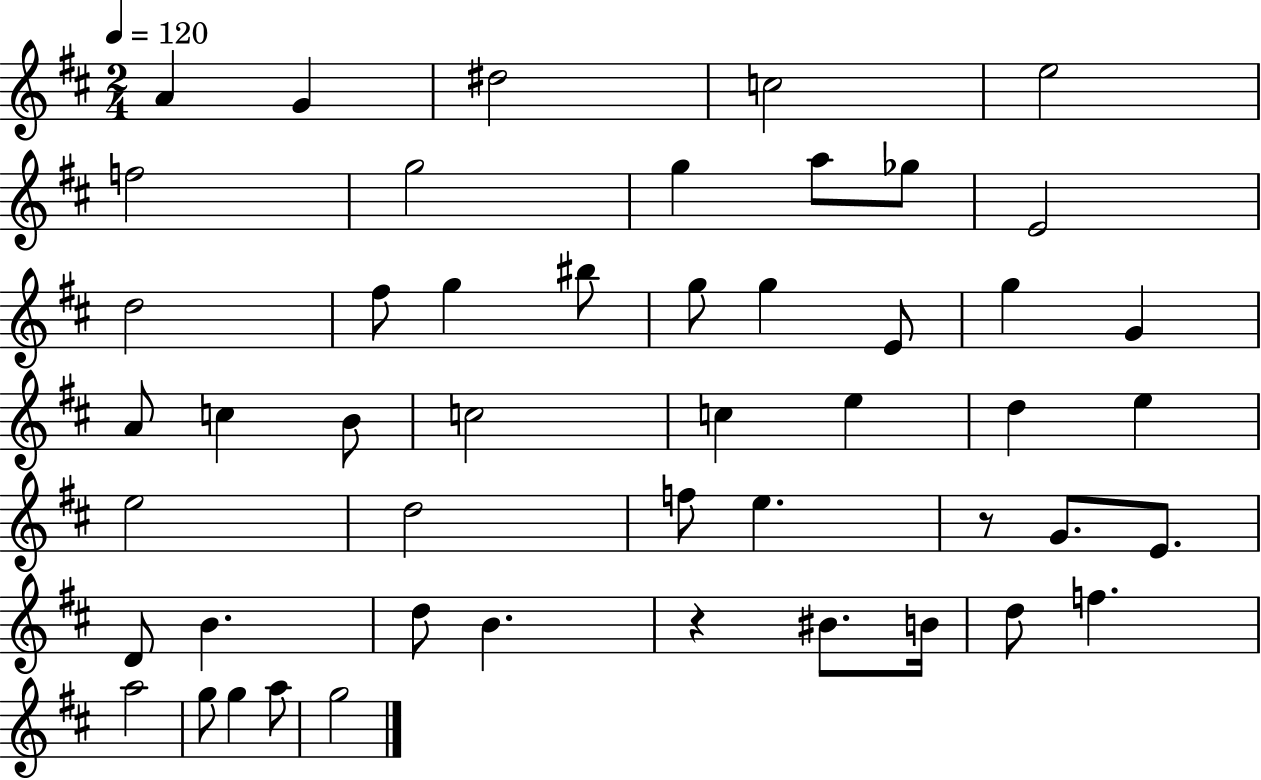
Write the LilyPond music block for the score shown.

{
  \clef treble
  \numericTimeSignature
  \time 2/4
  \key d \major
  \tempo 4 = 120
  a'4 g'4 | dis''2 | c''2 | e''2 | \break f''2 | g''2 | g''4 a''8 ges''8 | e'2 | \break d''2 | fis''8 g''4 bis''8 | g''8 g''4 e'8 | g''4 g'4 | \break a'8 c''4 b'8 | c''2 | c''4 e''4 | d''4 e''4 | \break e''2 | d''2 | f''8 e''4. | r8 g'8. e'8. | \break d'8 b'4. | d''8 b'4. | r4 bis'8. b'16 | d''8 f''4. | \break a''2 | g''8 g''4 a''8 | g''2 | \bar "|."
}